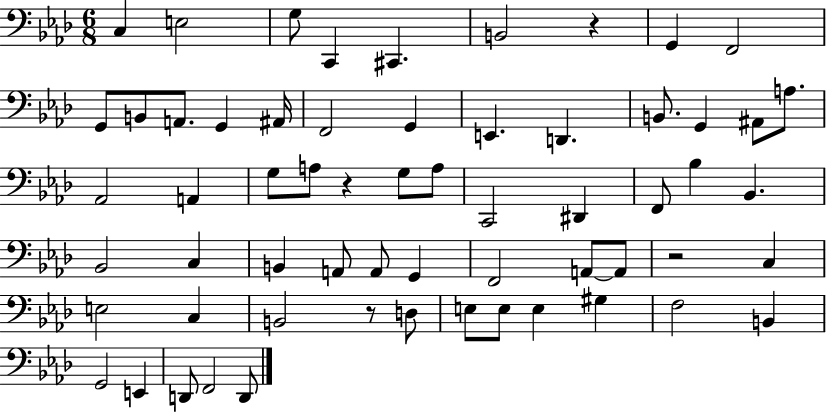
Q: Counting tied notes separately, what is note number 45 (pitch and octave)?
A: B2